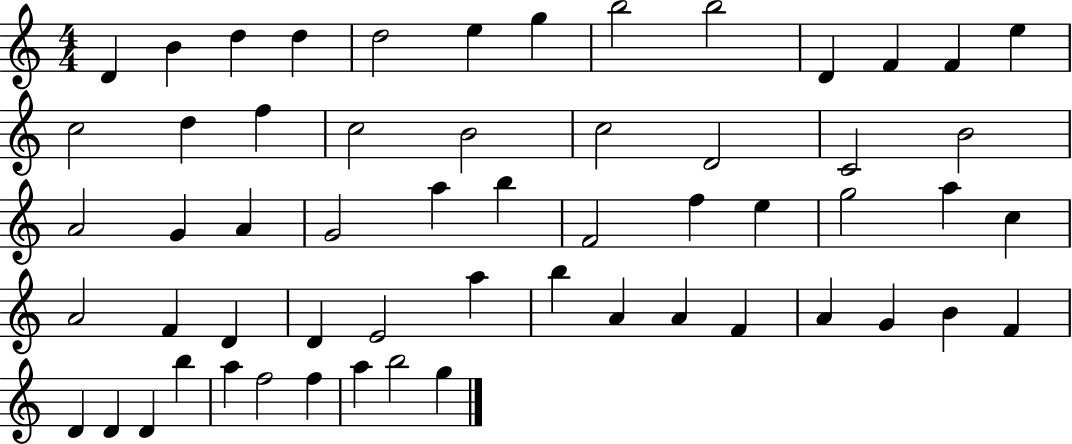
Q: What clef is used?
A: treble